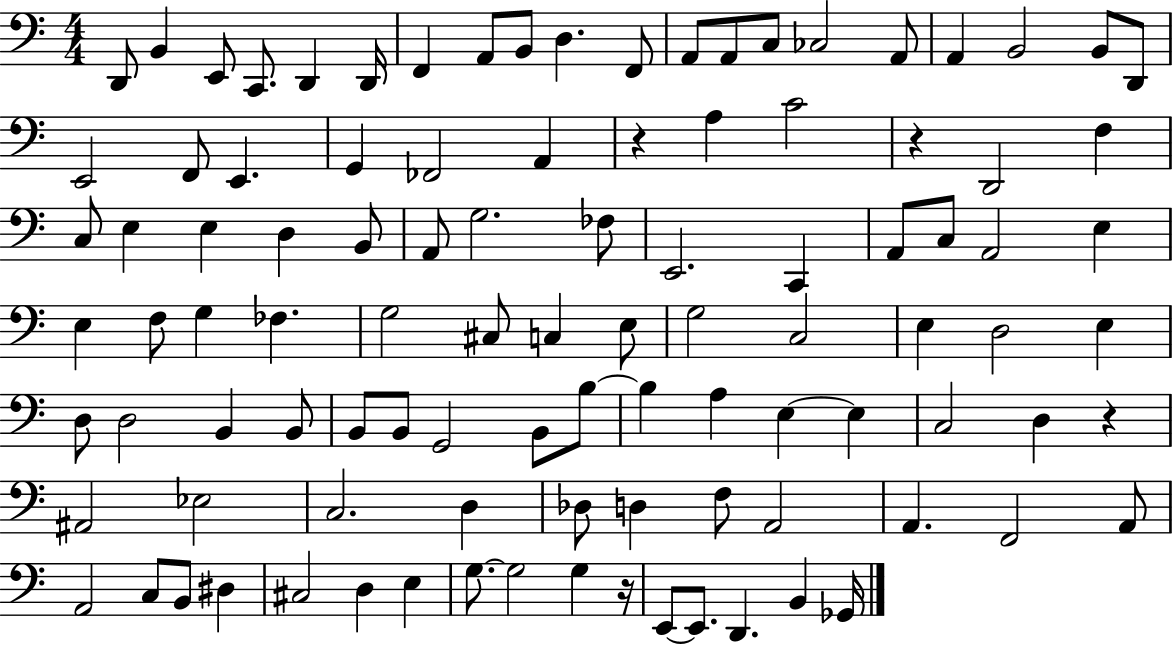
D2/e B2/q E2/e C2/e. D2/q D2/s F2/q A2/e B2/e D3/q. F2/e A2/e A2/e C3/e Cb3/h A2/e A2/q B2/h B2/e D2/e E2/h F2/e E2/q. G2/q Fb2/h A2/q R/q A3/q C4/h R/q D2/h F3/q C3/e E3/q E3/q D3/q B2/e A2/e G3/h. Fb3/e E2/h. C2/q A2/e C3/e A2/h E3/q E3/q F3/e G3/q Fb3/q. G3/h C#3/e C3/q E3/e G3/h C3/h E3/q D3/h E3/q D3/e D3/h B2/q B2/e B2/e B2/e G2/h B2/e B3/e B3/q A3/q E3/q E3/q C3/h D3/q R/q A#2/h Eb3/h C3/h. D3/q Db3/e D3/q F3/e A2/h A2/q. F2/h A2/e A2/h C3/e B2/e D#3/q C#3/h D3/q E3/q G3/e. G3/h G3/q R/s E2/e E2/e. D2/q. B2/q Gb2/s